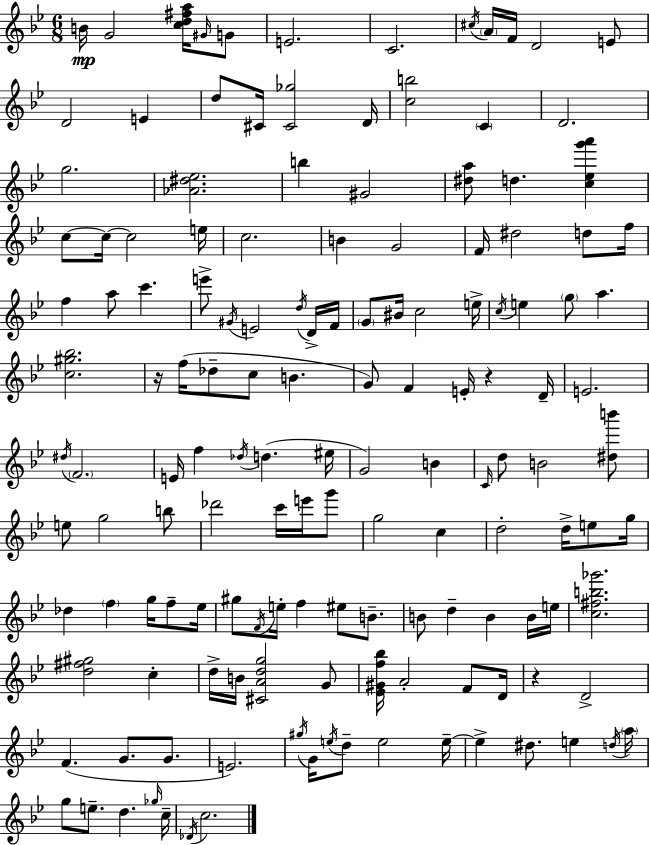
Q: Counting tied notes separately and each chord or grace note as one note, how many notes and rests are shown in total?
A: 145